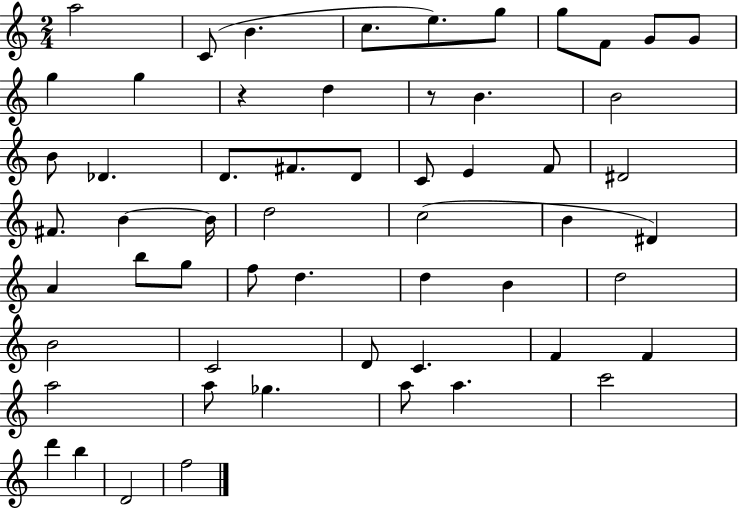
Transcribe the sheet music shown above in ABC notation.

X:1
T:
M:2/4
L:1/8
K:C
a4 | (C B3 | c3/2 e3/2) g | g F G G |
g2 g2 | z2 d2 | z B3 | B4 |
B _D3 | D3/2 ^F3/2 D | C E2 F | ^D4 |
^F3/2 B2- B/2 | d4 | (c4 | B2 ^D2) |
A2 b g | f d3 | d2 B2 | d4 |
B4 | C4 | D C3 | F2 F2 |
a4 | a _g3 | a a3 | c'4 |
d'2 b2 | D4 | f4 |]